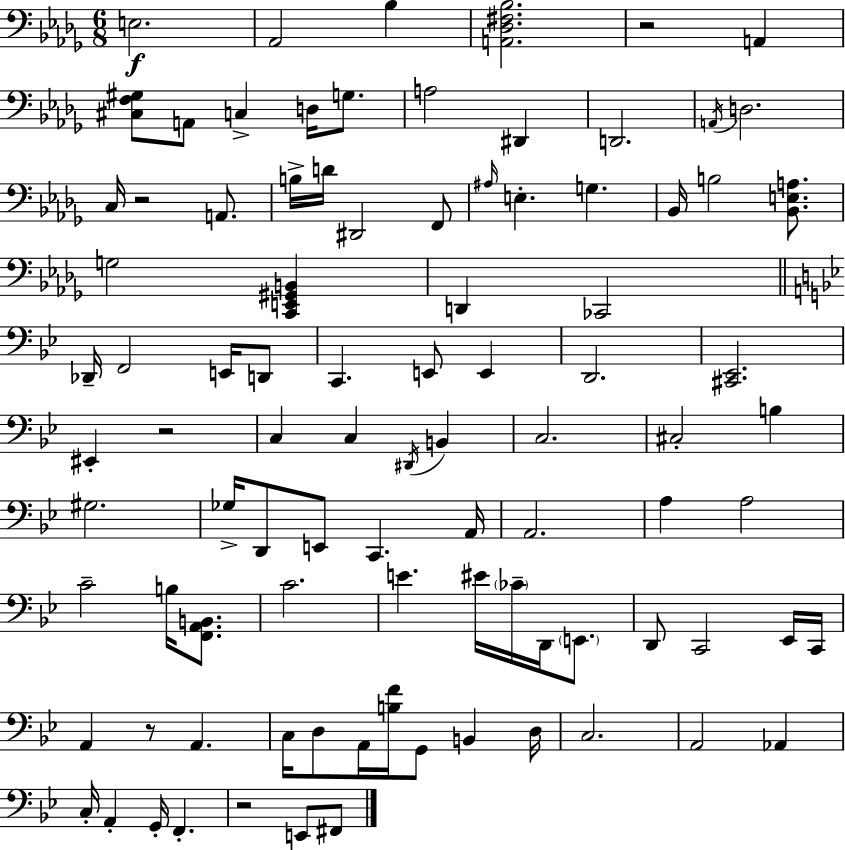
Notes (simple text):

E3/h. Ab2/h Bb3/q [A2,Db3,F#3,Bb3]/h. R/h A2/q [C#3,F3,G#3]/e A2/e C3/q D3/s G3/e. A3/h D#2/q D2/h. {A2/s} D3/h. C3/s R/h A2/e. B3/s D4/s D#2/h F2/e {A#3/s} E3/q. G3/q. Bb2/s B3/h [Bb2,E3,A3]/e. G3/h [C2,E2,G#2,B2]/q D2/q Cb2/h Db2/s F2/h E2/s D2/e C2/q. E2/e E2/q D2/h. [C#2,Eb2]/h. E#2/q R/h C3/q C3/q {D#2/s} B2/q C3/h. C#3/h B3/q G#3/h. Gb3/s D2/e E2/e C2/q. A2/s A2/h. A3/q A3/h C4/h B3/s [F2,A2,B2]/e. C4/h. E4/q. E#4/s Cb4/s D2/s E2/e. D2/e C2/h Eb2/s C2/s A2/q R/e A2/q. C3/s D3/e A2/s [B3,F4]/s G2/e B2/q D3/s C3/h. A2/h Ab2/q C3/s A2/q G2/s F2/q. R/h E2/e F#2/e